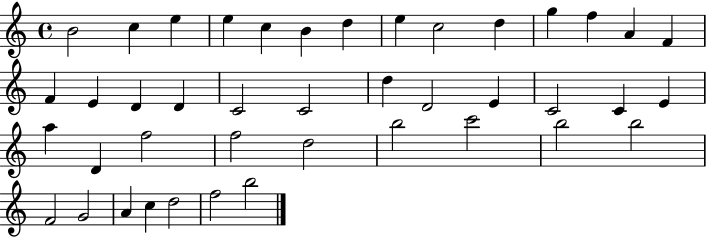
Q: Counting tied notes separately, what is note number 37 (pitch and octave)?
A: G4